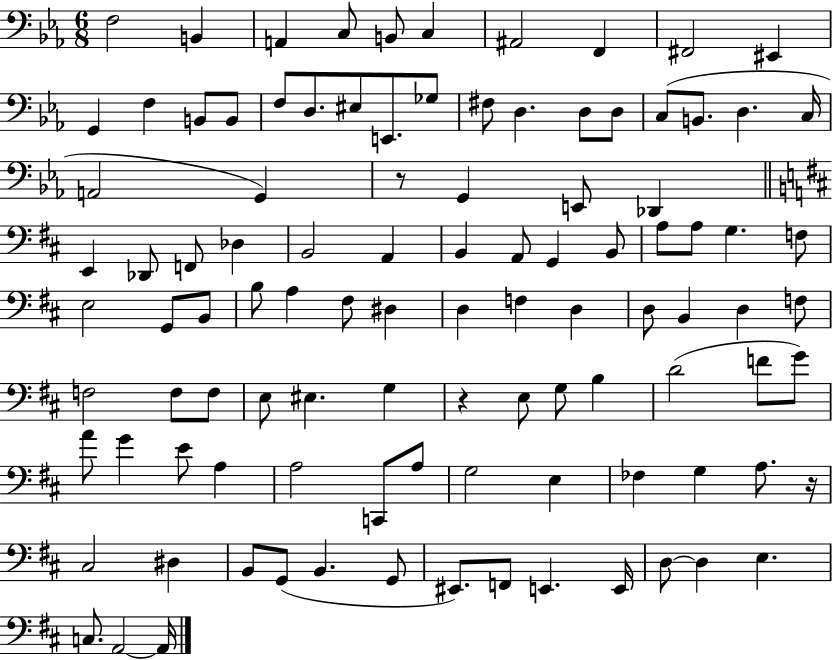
F3/h B2/q A2/q C3/e B2/e C3/q A#2/h F2/q F#2/h E#2/q G2/q F3/q B2/e B2/e F3/e D3/e. E#3/e E2/e. Gb3/e F#3/e D3/q. D3/e D3/e C3/e B2/e. D3/q. C3/s A2/h G2/q R/e G2/q E2/e Db2/q E2/q Db2/e F2/e Db3/q B2/h A2/q B2/q A2/e G2/q B2/e A3/e A3/e G3/q. F3/e E3/h G2/e B2/e B3/e A3/q F#3/e D#3/q D3/q F3/q D3/q D3/e B2/q D3/q F3/e F3/h F3/e F3/e E3/e E#3/q. G3/q R/q E3/e G3/e B3/q D4/h F4/e G4/e A4/e G4/q E4/e A3/q A3/h C2/e A3/e G3/h E3/q Fb3/q G3/q A3/e. R/s C#3/h D#3/q B2/e G2/e B2/q. G2/e E#2/e. F2/e E2/q. E2/s D3/e D3/q E3/q. C3/e. A2/h A2/s